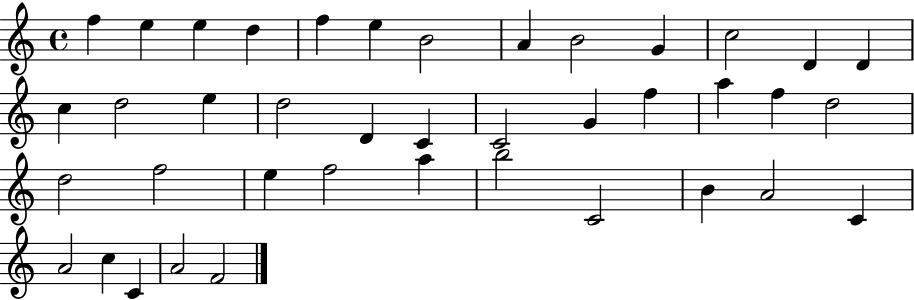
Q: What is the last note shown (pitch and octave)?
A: F4